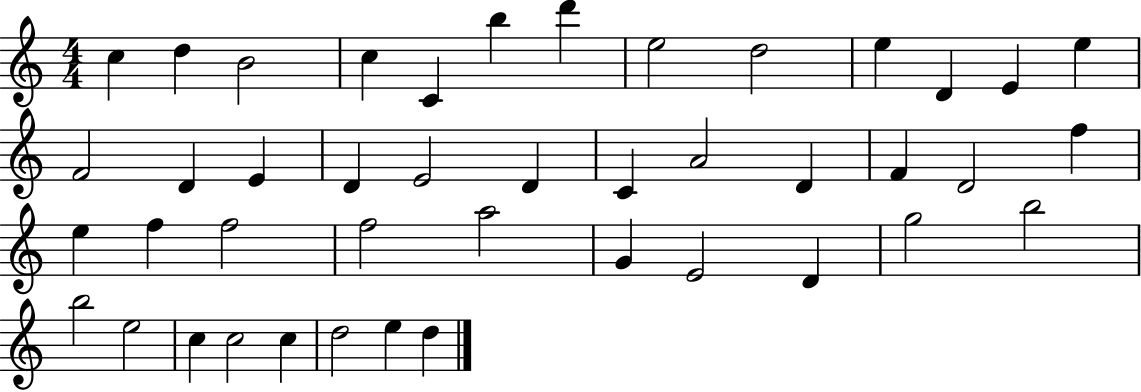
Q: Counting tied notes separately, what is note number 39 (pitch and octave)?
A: C5